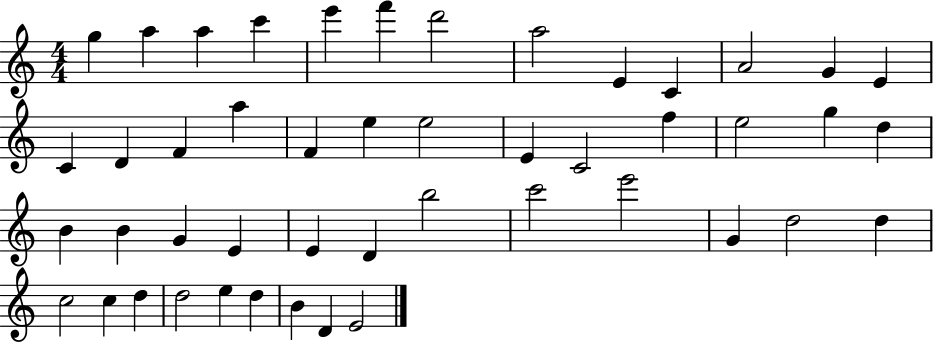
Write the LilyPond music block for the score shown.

{
  \clef treble
  \numericTimeSignature
  \time 4/4
  \key c \major
  g''4 a''4 a''4 c'''4 | e'''4 f'''4 d'''2 | a''2 e'4 c'4 | a'2 g'4 e'4 | \break c'4 d'4 f'4 a''4 | f'4 e''4 e''2 | e'4 c'2 f''4 | e''2 g''4 d''4 | \break b'4 b'4 g'4 e'4 | e'4 d'4 b''2 | c'''2 e'''2 | g'4 d''2 d''4 | \break c''2 c''4 d''4 | d''2 e''4 d''4 | b'4 d'4 e'2 | \bar "|."
}